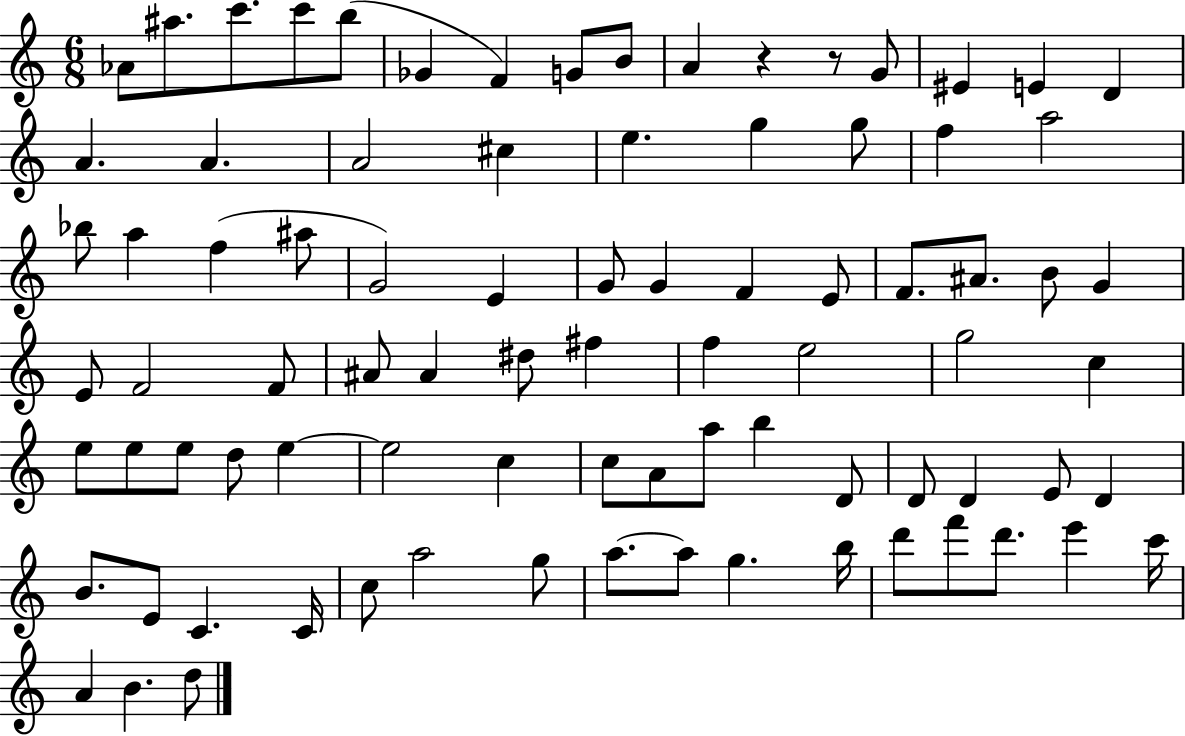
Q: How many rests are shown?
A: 2